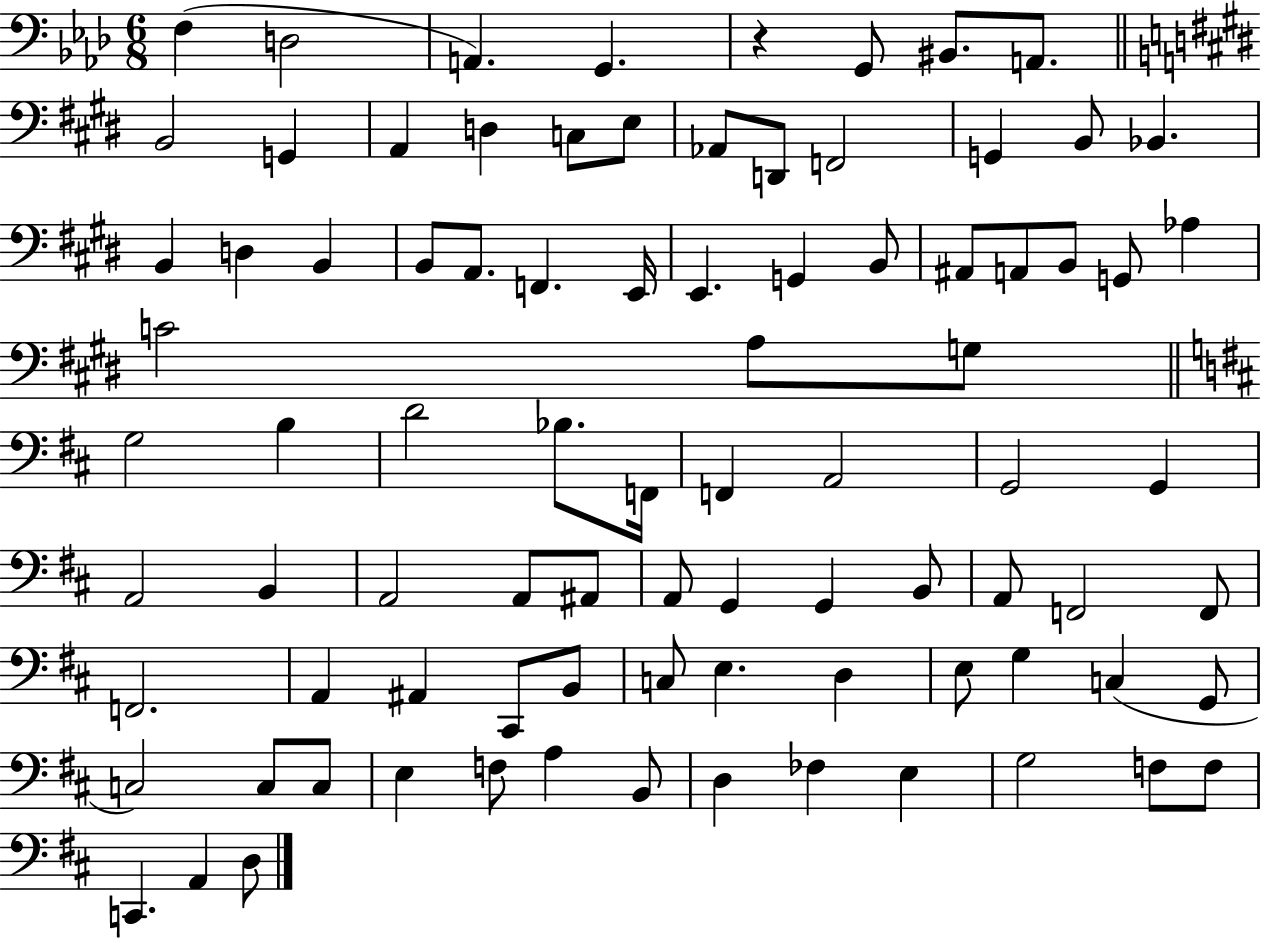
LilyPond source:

{
  \clef bass
  \numericTimeSignature
  \time 6/8
  \key aes \major
  f4( d2 | a,4.) g,4. | r4 g,8 bis,8. a,8. | \bar "||" \break \key e \major b,2 g,4 | a,4 d4 c8 e8 | aes,8 d,8 f,2 | g,4 b,8 bes,4. | \break b,4 d4 b,4 | b,8 a,8. f,4. e,16 | e,4. g,4 b,8 | ais,8 a,8 b,8 g,8 aes4 | \break c'2 a8 g8 | \bar "||" \break \key d \major g2 b4 | d'2 bes8. f,16 | f,4 a,2 | g,2 g,4 | \break a,2 b,4 | a,2 a,8 ais,8 | a,8 g,4 g,4 b,8 | a,8 f,2 f,8 | \break f,2. | a,4 ais,4 cis,8 b,8 | c8 e4. d4 | e8 g4 c4( g,8 | \break c2) c8 c8 | e4 f8 a4 b,8 | d4 fes4 e4 | g2 f8 f8 | \break c,4. a,4 d8 | \bar "|."
}